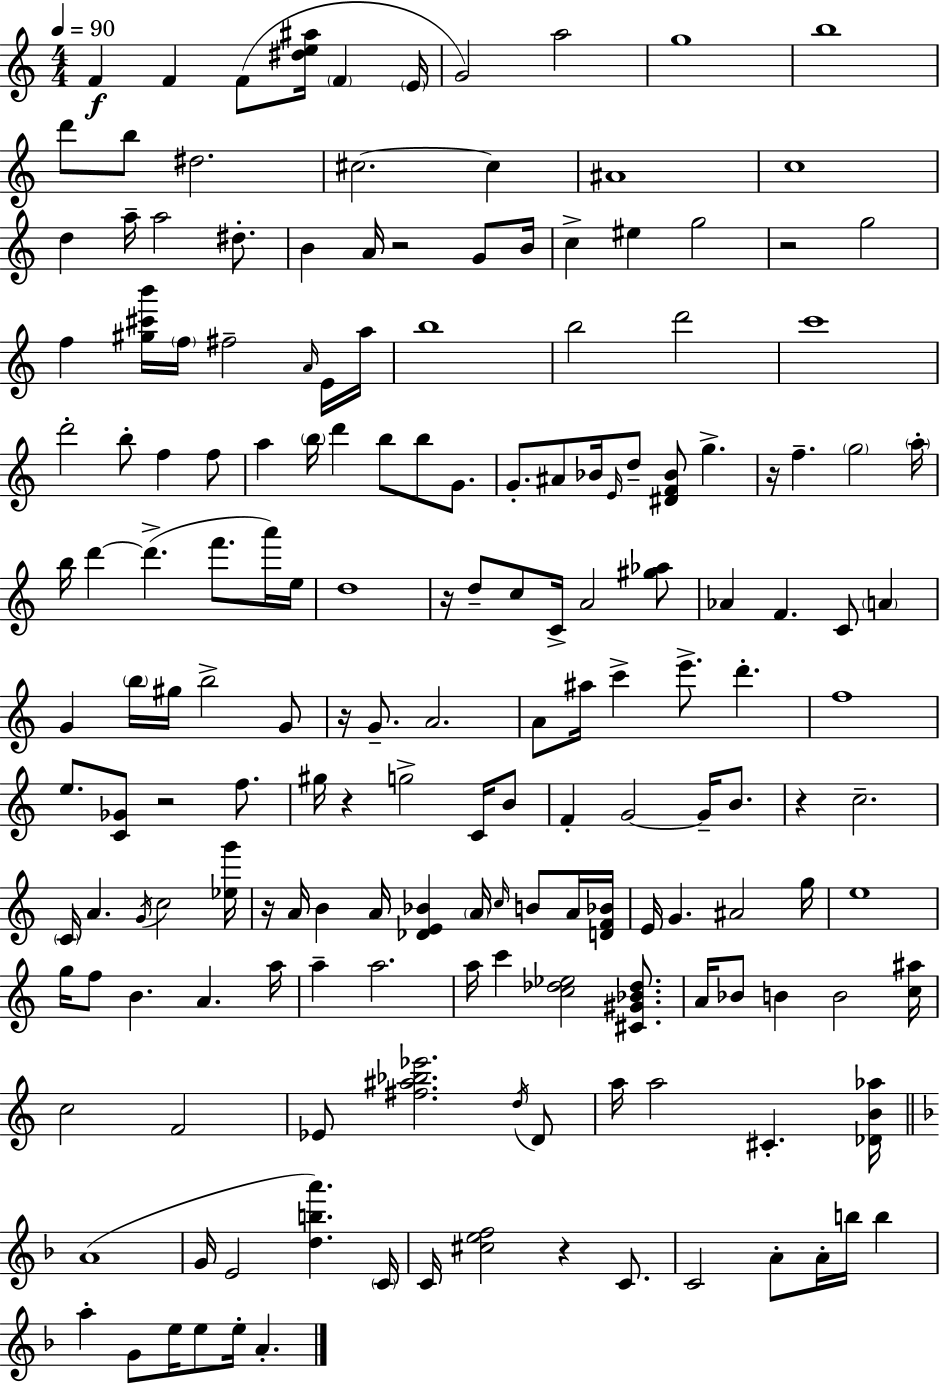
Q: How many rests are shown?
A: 10